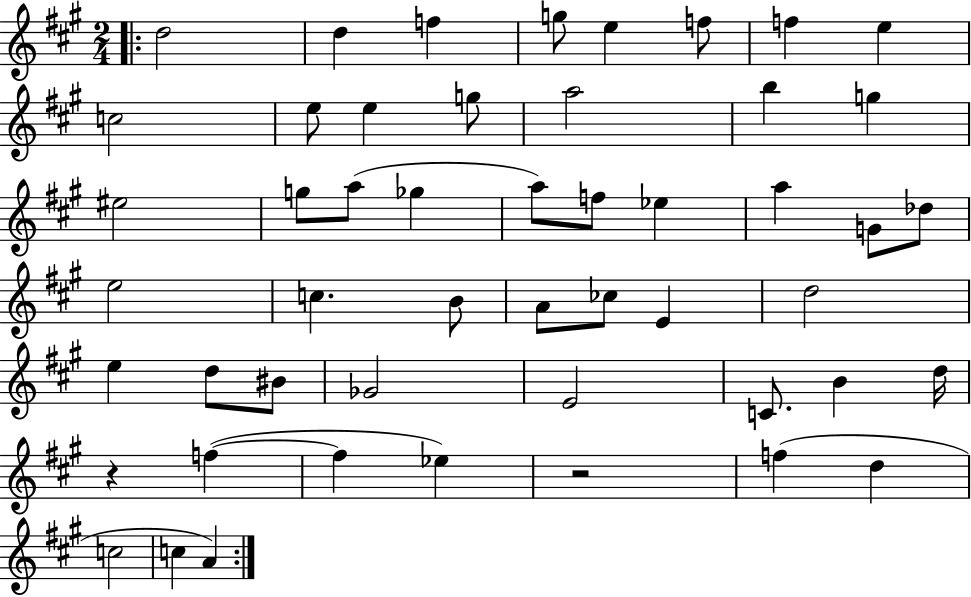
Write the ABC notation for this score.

X:1
T:
M:2/4
L:1/8
K:A
|: d4 | d2 =f2 | =g e2 =f | =f2 e2 |
=c4 | e e2 =g | a4 | b2 =g2 |
^e4 | =g (a _g2 | a) =f _e2 | a2 =G _d |
e4 | =c3 B | A _c E2 | d4 |
e2 d ^B | _G4 | E4 | =C3/2 B2 d/2 |
z2 (=f2- | =f2 _e2) | z4 | (=f2 d2 |
=c4 | =c2 A2) :|